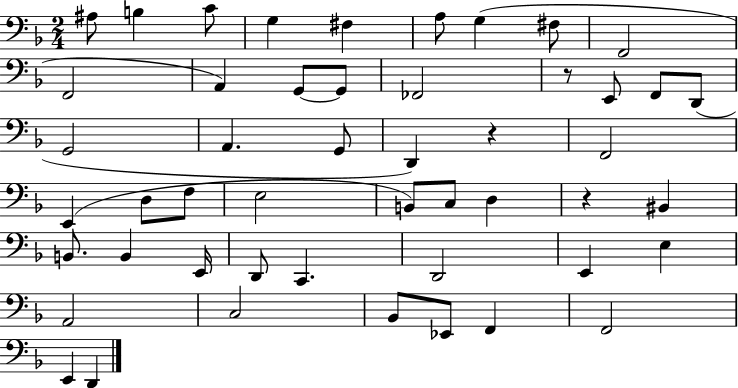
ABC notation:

X:1
T:
M:2/4
L:1/8
K:F clef=bass
^A, =B,2 C | G,2 ^F,2 | A, (G,2 ^F, | F,,4 |
F,,4 | A,,2) G,,- G,, | _F,,4 | z E,, F,, (D,, |
G,,4 | A,,3 G,, | D,,2) z2 | F,,4 |
(E,,2 D, F, | E,4 | =B,,) C, D,2 | z2 ^B,,2 |
=B,,3/2 =B,,2 E,,/2 | D,, C,,3 | D,,4 | E,,2 E,2 |
A,,4 | C,4 | B,, _E,, F,,2 | F,,4 |
E,,2 D,,2 |]